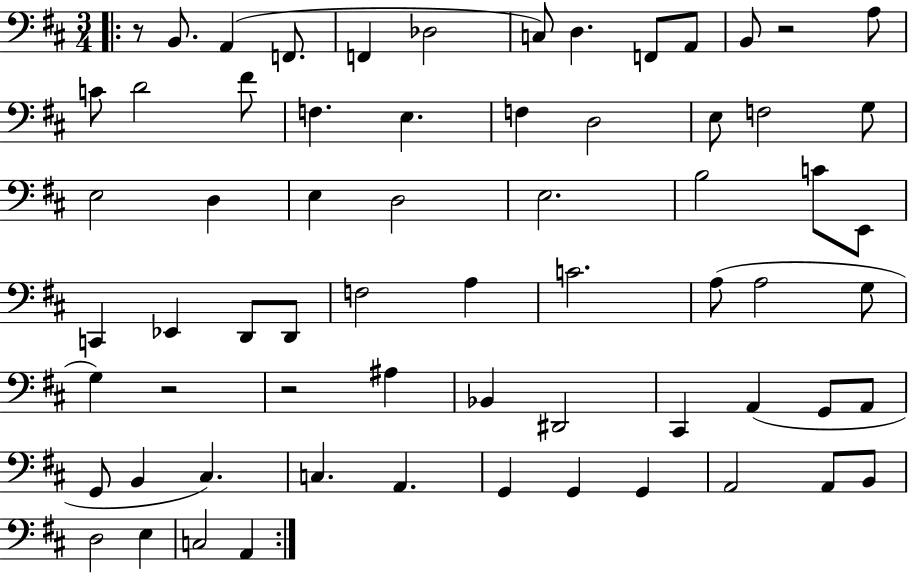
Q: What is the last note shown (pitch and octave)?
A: A2